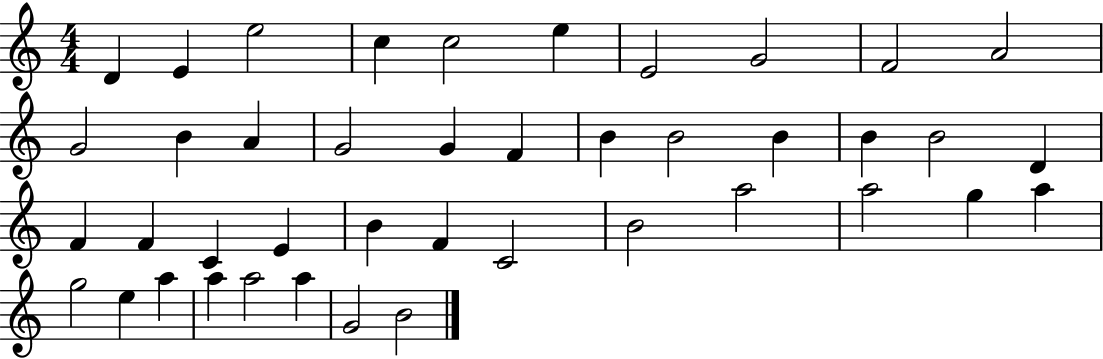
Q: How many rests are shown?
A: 0